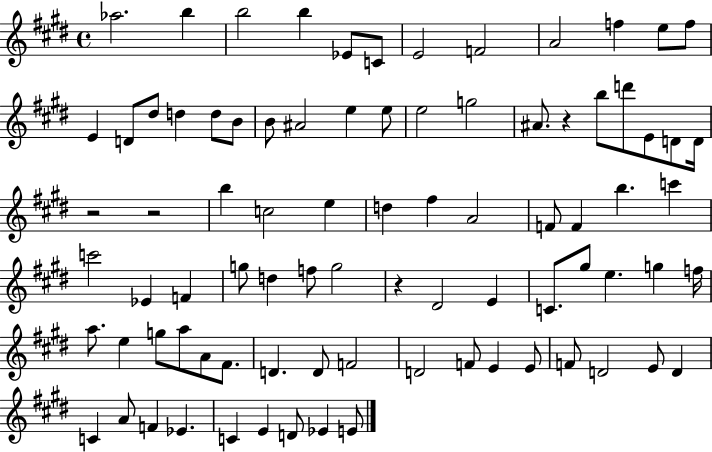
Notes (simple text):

Ab5/h. B5/q B5/h B5/q Eb4/e C4/e E4/h F4/h A4/h F5/q E5/e F5/e E4/q D4/e D#5/e D5/q D5/e B4/e B4/e A#4/h E5/q E5/e E5/h G5/h A#4/e. R/q B5/e D6/e E4/e D4/e D4/s R/h R/h B5/q C5/h E5/q D5/q F#5/q A4/h F4/e F4/q B5/q. C6/q C6/h Eb4/q F4/q G5/e D5/q F5/e G5/h R/q D#4/h E4/q C4/e. G#5/e E5/q. G5/q F5/s A5/e. E5/q G5/e A5/e A4/e F#4/e. D4/q. D4/e F4/h D4/h F4/e E4/q E4/e F4/e D4/h E4/e D4/q C4/q A4/e F4/q Eb4/q. C4/q E4/q D4/e Eb4/q E4/e